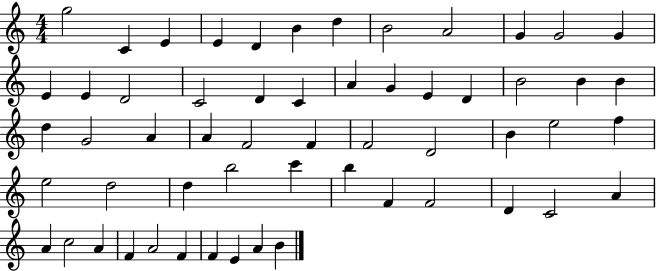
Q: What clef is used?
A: treble